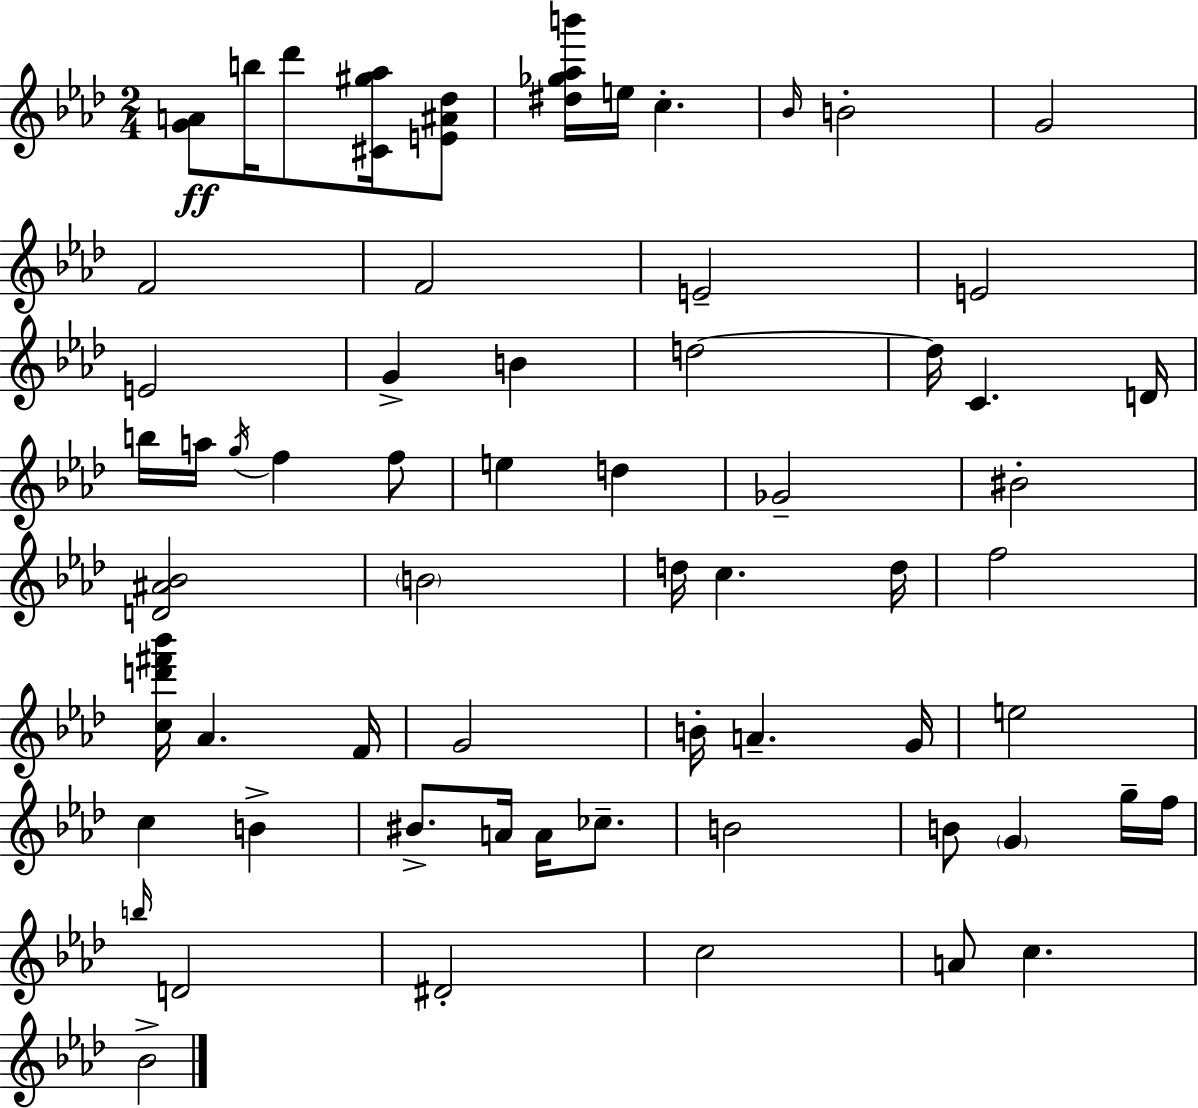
X:1
T:
M:2/4
L:1/8
K:Fm
!ff![G=A] =b/2 d' [^C^g_a]/2 [=E^Ad] | [^d_ga=b']/2 =e/2 .c3 | {B/2} .=B4 | G4 |
F4 | F4 | !tenuto!=E4 | =E4 |
=E4 | !accent!G2 =B2 | =d4- | =d/2 C3 =D/2 |
=b/2 =a/2 {/g/2} f2 f | =e2 =d2 | !tenuto!_G4 | .^B4 |
[=D^AB]4 | =B4 | =d/2 c3 =d/2 | f4 |
[c=d'^f'b']/2 A3 =F/2 | G4 | .=B/2 !tenuto!=A3 G/2 | =e4 |
c2 !accent!=B2 | !accent!^B3/2 =A/2 =A/2 !tenuto!_c3/2 | =B4 | =B G2 !tenuto!g/2 f/2 |
{=b/2} =D4 | .^D4 | c4 | =A c3 |
!accent!B4 |]